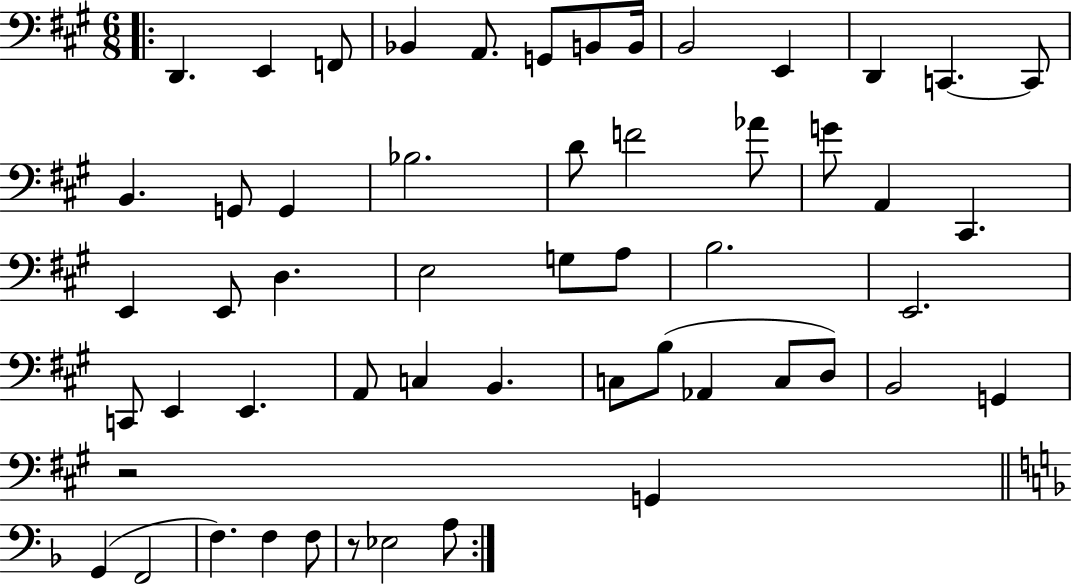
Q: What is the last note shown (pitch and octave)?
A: A3